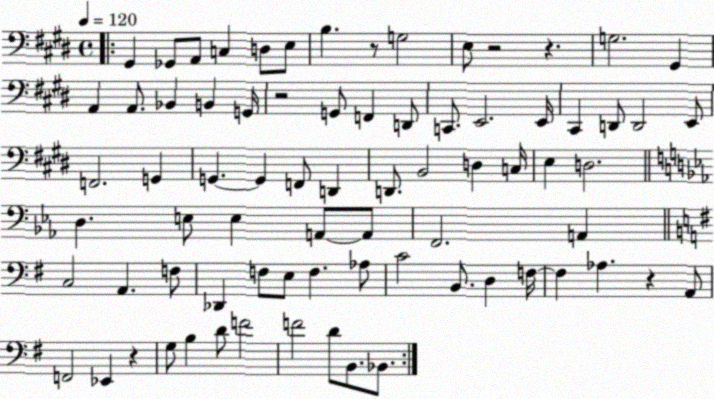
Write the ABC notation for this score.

X:1
T:
M:C
L:1/8
Q:1/4=120
K:E clef=bass
|: G,,2 _G,, A,, =C,2 =D, E, | B,3 z =G,4 | E, z4 z3 | =G,6 ^G,,2 |
A,,2 A,,3/2 _B,,2 =B,,2 =G,,/2 | z4 =G,, =F,,2 =D,, | =C,,3/2 E,,6 E,,/2 | C,,2 =D,, =D,,4 E,, |
=F,,6 =G,,2 | =G,,3- =G,,2 =F,, =D,,2 | =D,,3/2 B,,4 =D,2 =C,/2 | E,2 =D,6 ||
K:Eb clef=bass
D,3 =E, =E,2 =A,,- =A,, | F,,6 =A,,2 ||
K:G clef=bass
C,4 A,,3 =F, | _D,,2 =F, E, =F,3 _A, | C4 B,,3/2 D,2 =F,/2- | =F,2 _A,3 z2 =A,, |
=F,,4 _E,,2 z2 | G, B,2 D =F4 | =F4 D B,,3/2 _B,,3/2 :|